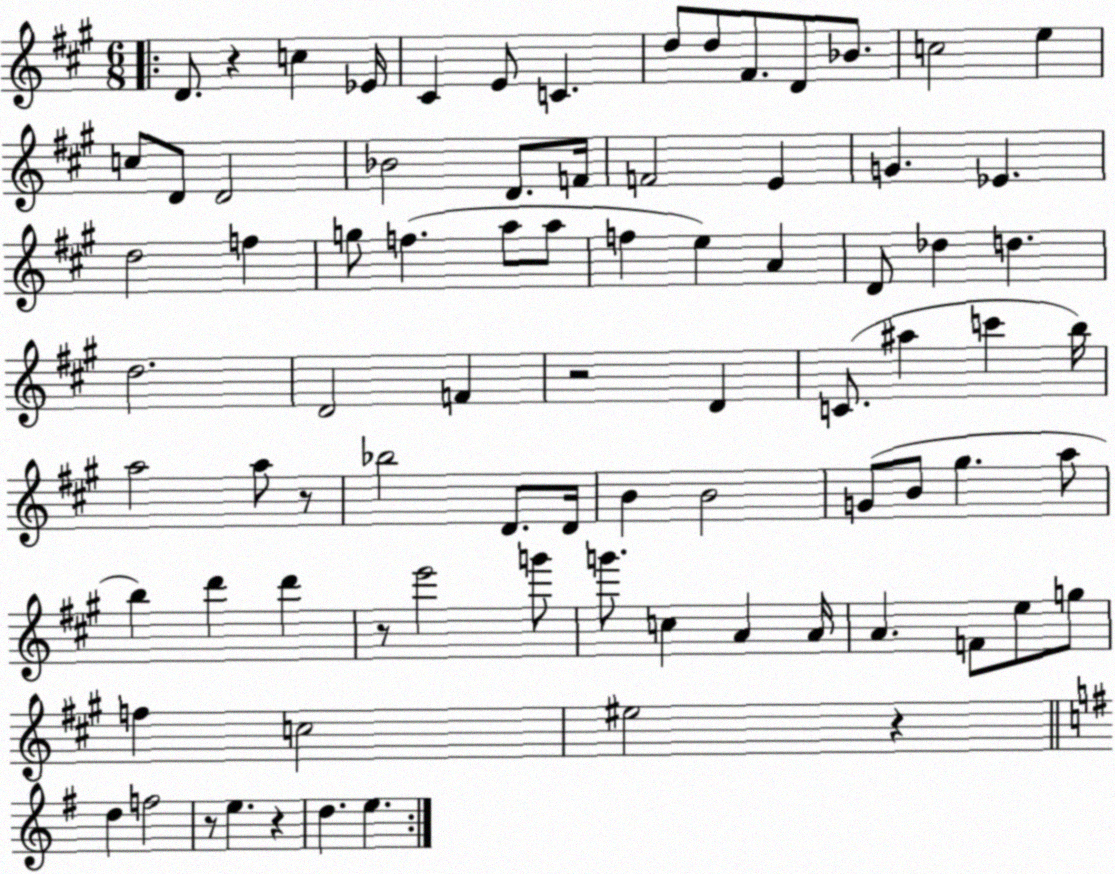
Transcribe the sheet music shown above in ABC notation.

X:1
T:
M:6/8
L:1/8
K:A
|: D3/2 z2 =c2 _E/2 | C2 E =C3 | d d F3/2 D _B3/2 | =c4 e2 |
=c D D4 | _B4 D3/2 =F/2 | =F4 E2 | =G3 _E3 |
d4 =f2 | =g (=f3 a a | =f2 e2) A2 | D _d2 =d3 |
d6 | D4 =F2 | z4 D2 | (=C3/2 ^a2 =c'2 b/2) |
a4 a z | _b4 D3/2 D/2 | B2 B4 | (=G B ^g3 a |
b2) d'2 d'2 | z e'4 =g' | =g'3/2 =c2 A2 A/2 | A3 =F e =g |
=f2 =c4 | ^e4 z2 ||
K:G
d2 =f4 | z e3 z2 | d3 e3 :|